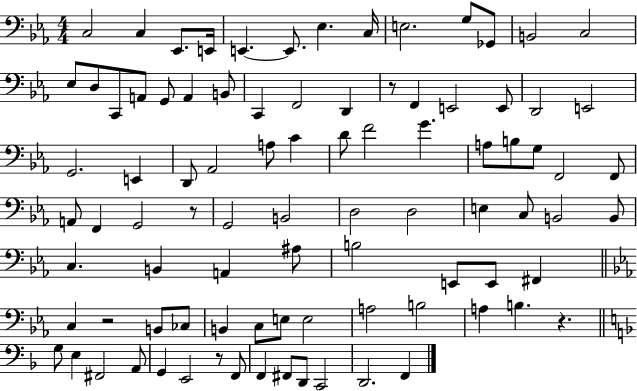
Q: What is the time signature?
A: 4/4